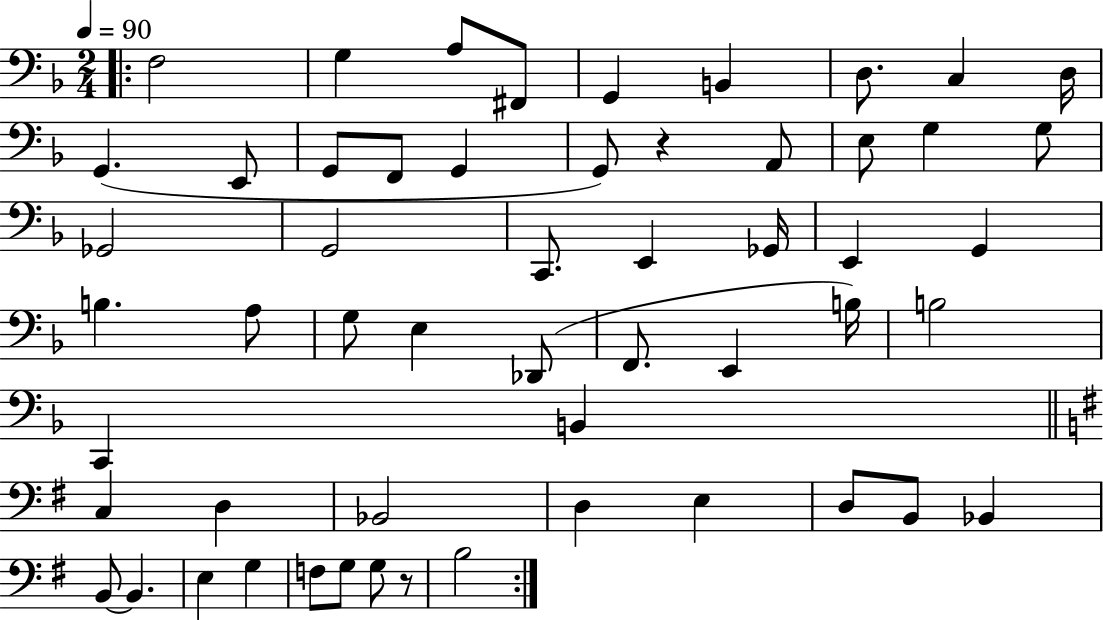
F3/h G3/q A3/e F#2/e G2/q B2/q D3/e. C3/q D3/s G2/q. E2/e G2/e F2/e G2/q G2/e R/q A2/e E3/e G3/q G3/e Gb2/h G2/h C2/e. E2/q Gb2/s E2/q G2/q B3/q. A3/e G3/e E3/q Db2/e F2/e. E2/q B3/s B3/h C2/q B2/q C3/q D3/q Bb2/h D3/q E3/q D3/e B2/e Bb2/q B2/e B2/q. E3/q G3/q F3/e G3/e G3/e R/e B3/h